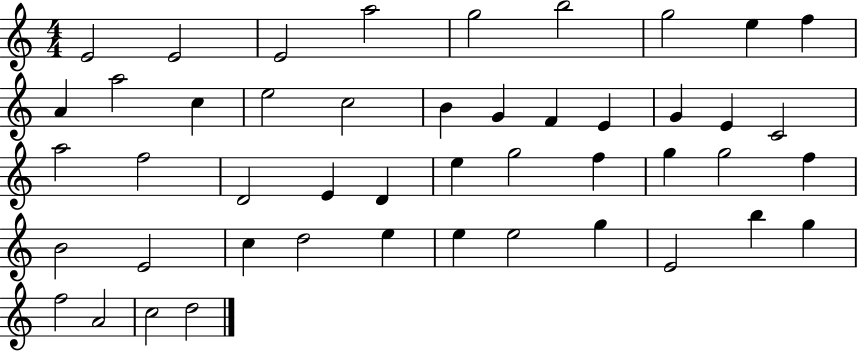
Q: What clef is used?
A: treble